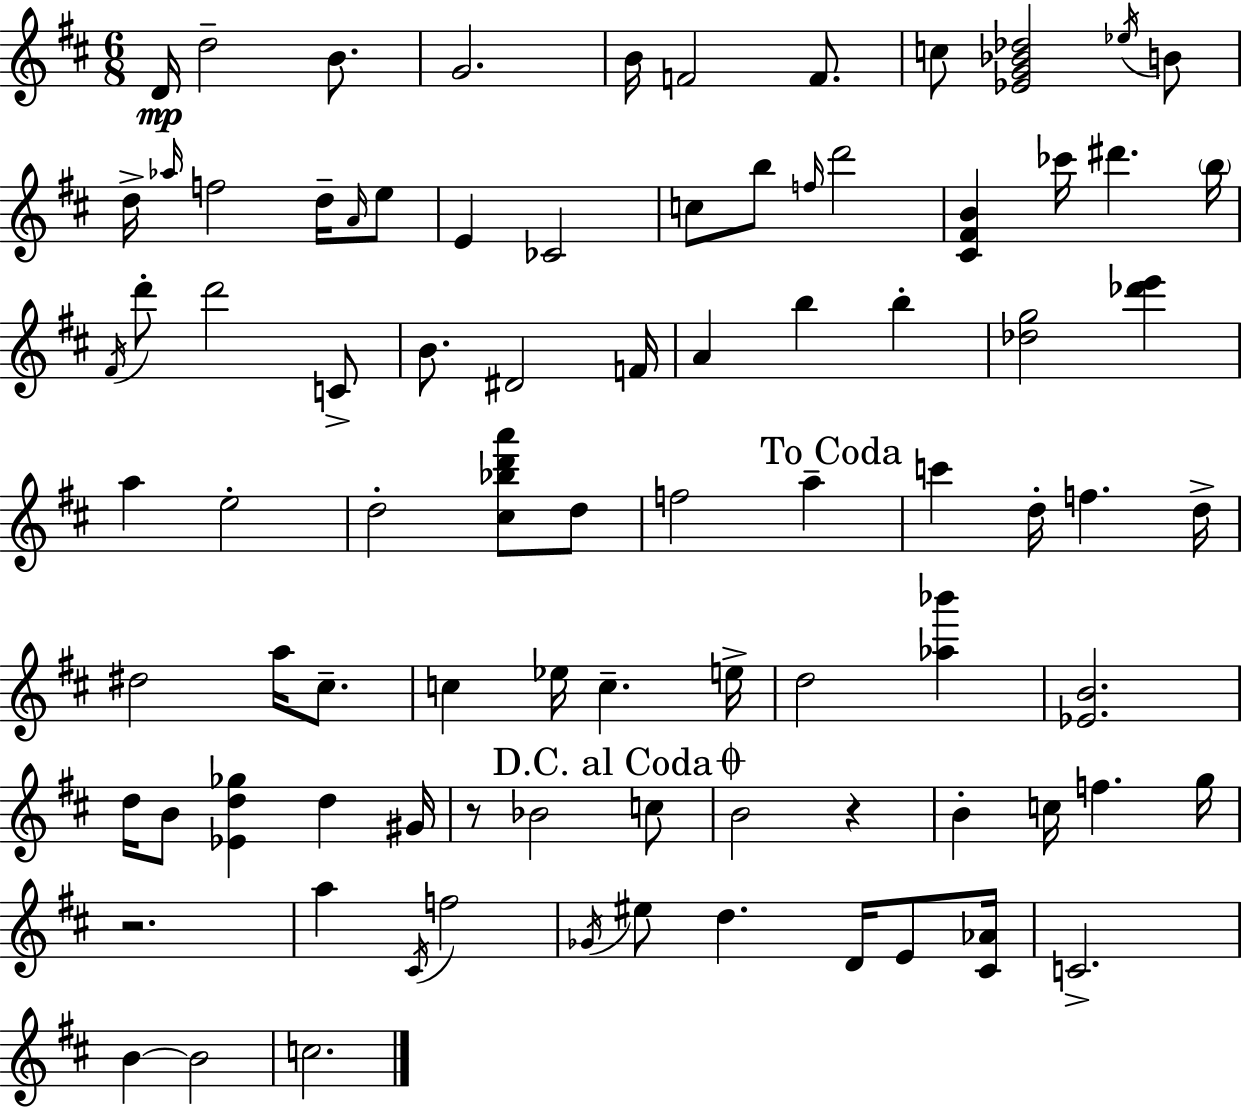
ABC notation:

X:1
T:
M:6/8
L:1/8
K:D
!mp!D/2 !tenuto!d4 B3/2 | G6 | B/2 =F4 =F3/2 | =c [_EG_B_d]4 {/_e/2} =B |
!accent!d/2 {_a/2} =f4 !tenuto!d/2 {=A/2} e | E2 _C4 | =c b {=f/2} d'4 | [CFB]2 _c'/2 ^d'3 b/2 |
{/F/2} .d' d'4 !accent!=C | B3/2 ^D4 =F/2 | A2 b2 .b2 | [_dg]4 [_d'e']2 |
a2 .e4 | .d4 [c_bd'a'] d | =f4 !tenuto!a2 "^To Coda"| =c'2 .d/2 =f3 !accent!d/2 |
^d4 a/2 !tenuto!c3/2 | =c2 _e/2 !tenuto!=c3 !accent!=e/2 | d4 [_a_b']2 | [_EB]6 |
d/2 B [_Ed_g]2 d2 ^G/2 | z _B4 =c "^D.C. al Coda"| !coda!B4 z2 | .B2 =c/2 =f3 g/2 |
z6 | a2 {/C/2} =f4 | {/_G/2} ^e d3 D/2 =E [C_A]/2 | !accent!=C6 |
B2- B4 | =c6 |]